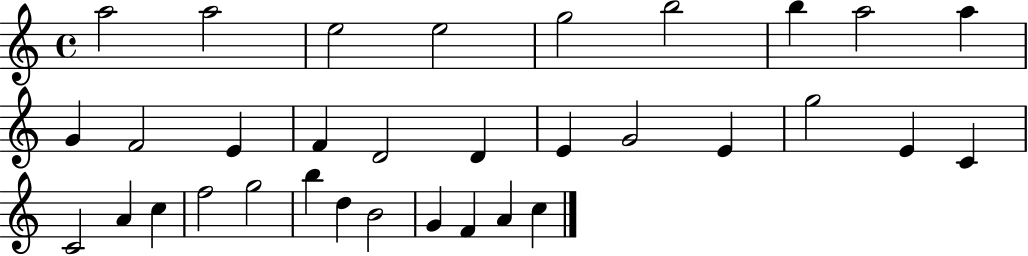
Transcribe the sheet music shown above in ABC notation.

X:1
T:
M:C
L:1/8
K:C
a4 a4 | e4 e4 | g4 b4 | b2 a4 a2 |
G2 F4 E2 | F2 D4 D2 | E2 G4 E2 | g4 E2 C2 |
C4 A2 c2 | f4 g4 | b2 d2 B4 | G2 F2 A2 c2 |]